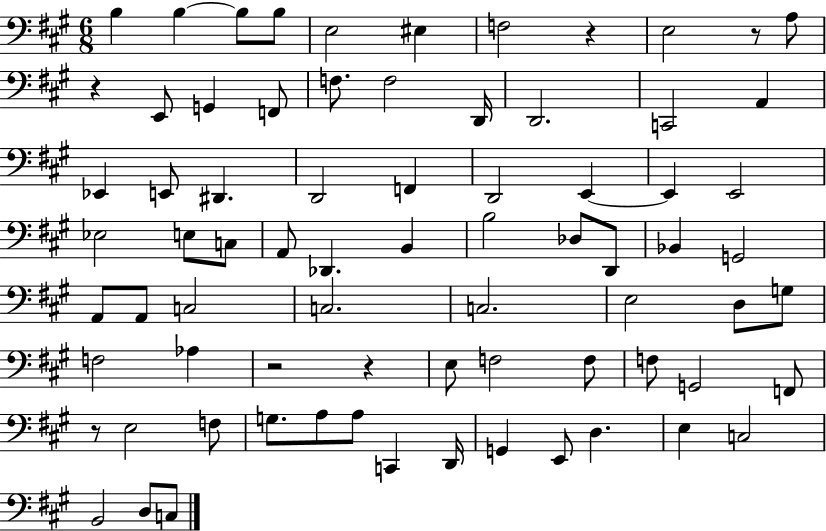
{
  \clef bass
  \numericTimeSignature
  \time 6/8
  \key a \major
  b4 b4~ b8 b8 | e2 eis4 | f2 r4 | e2 r8 a8 | \break r4 e,8 g,4 f,8 | f8. f2 d,16 | d,2. | c,2 a,4 | \break ees,4 e,8 dis,4. | d,2 f,4 | d,2 e,4~ | e,4 e,2 | \break ees2 e8 c8 | a,8 des,4. b,4 | b2 des8 d,8 | bes,4 g,2 | \break a,8 a,8 c2 | c2. | c2. | e2 d8 g8 | \break f2 aes4 | r2 r4 | e8 f2 f8 | f8 g,2 f,8 | \break r8 e2 f8 | g8. a8 a8 c,4 d,16 | g,4 e,8 d4. | e4 c2 | \break b,2 d8 c8 | \bar "|."
}